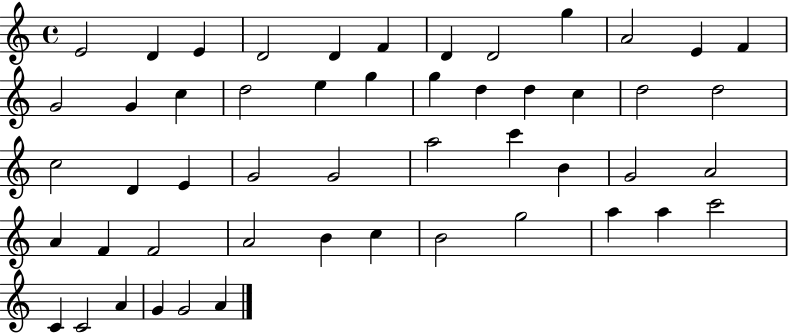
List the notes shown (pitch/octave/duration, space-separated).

E4/h D4/q E4/q D4/h D4/q F4/q D4/q D4/h G5/q A4/h E4/q F4/q G4/h G4/q C5/q D5/h E5/q G5/q G5/q D5/q D5/q C5/q D5/h D5/h C5/h D4/q E4/q G4/h G4/h A5/h C6/q B4/q G4/h A4/h A4/q F4/q F4/h A4/h B4/q C5/q B4/h G5/h A5/q A5/q C6/h C4/q C4/h A4/q G4/q G4/h A4/q